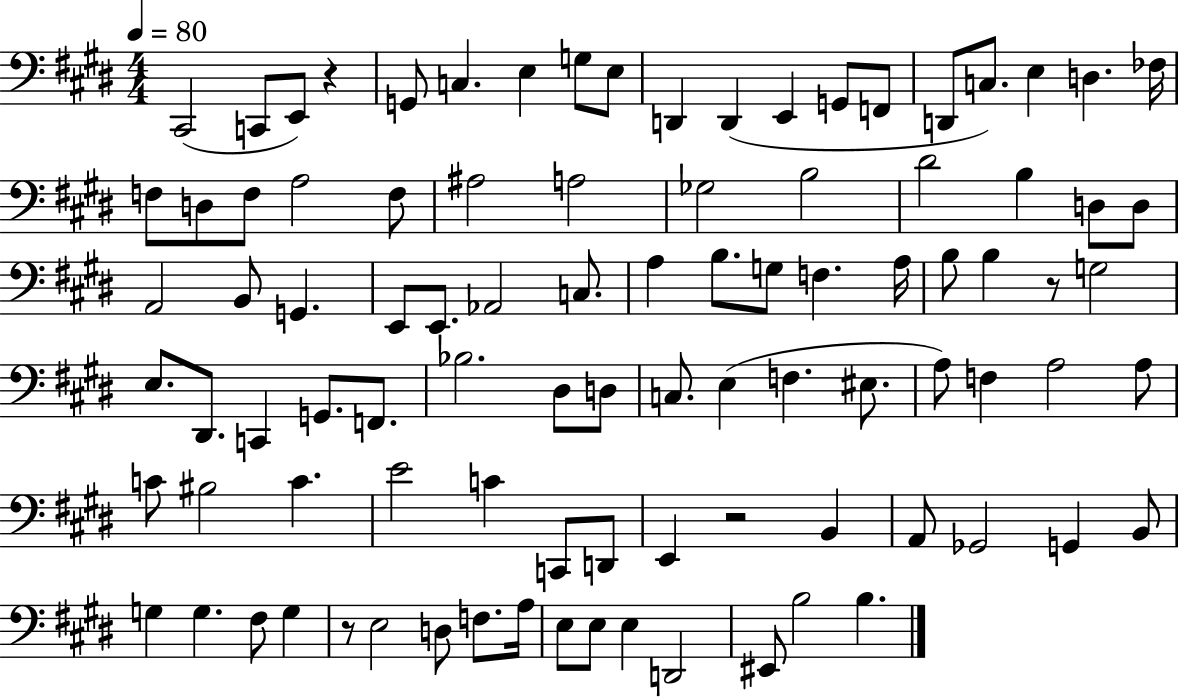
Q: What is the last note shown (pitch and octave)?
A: B3